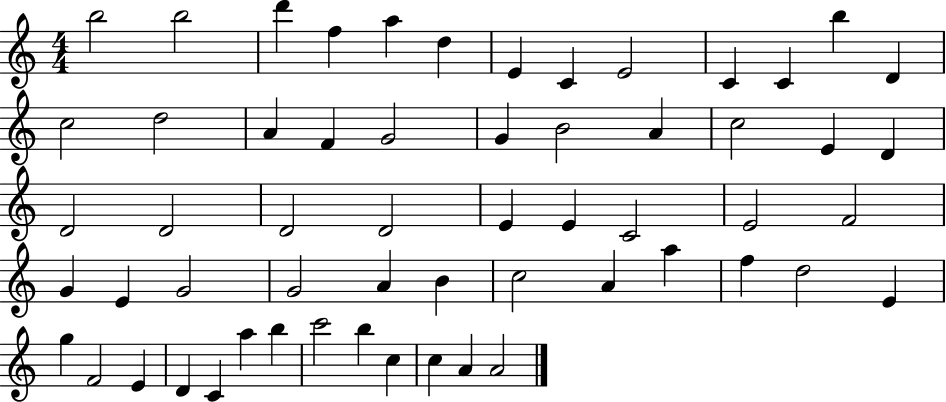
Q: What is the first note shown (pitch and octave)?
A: B5